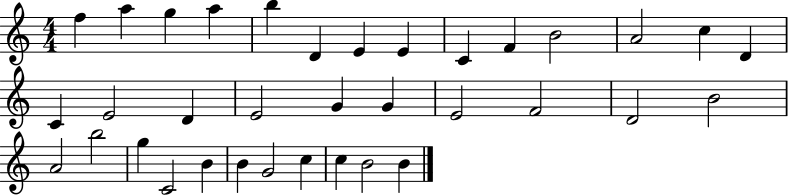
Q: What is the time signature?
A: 4/4